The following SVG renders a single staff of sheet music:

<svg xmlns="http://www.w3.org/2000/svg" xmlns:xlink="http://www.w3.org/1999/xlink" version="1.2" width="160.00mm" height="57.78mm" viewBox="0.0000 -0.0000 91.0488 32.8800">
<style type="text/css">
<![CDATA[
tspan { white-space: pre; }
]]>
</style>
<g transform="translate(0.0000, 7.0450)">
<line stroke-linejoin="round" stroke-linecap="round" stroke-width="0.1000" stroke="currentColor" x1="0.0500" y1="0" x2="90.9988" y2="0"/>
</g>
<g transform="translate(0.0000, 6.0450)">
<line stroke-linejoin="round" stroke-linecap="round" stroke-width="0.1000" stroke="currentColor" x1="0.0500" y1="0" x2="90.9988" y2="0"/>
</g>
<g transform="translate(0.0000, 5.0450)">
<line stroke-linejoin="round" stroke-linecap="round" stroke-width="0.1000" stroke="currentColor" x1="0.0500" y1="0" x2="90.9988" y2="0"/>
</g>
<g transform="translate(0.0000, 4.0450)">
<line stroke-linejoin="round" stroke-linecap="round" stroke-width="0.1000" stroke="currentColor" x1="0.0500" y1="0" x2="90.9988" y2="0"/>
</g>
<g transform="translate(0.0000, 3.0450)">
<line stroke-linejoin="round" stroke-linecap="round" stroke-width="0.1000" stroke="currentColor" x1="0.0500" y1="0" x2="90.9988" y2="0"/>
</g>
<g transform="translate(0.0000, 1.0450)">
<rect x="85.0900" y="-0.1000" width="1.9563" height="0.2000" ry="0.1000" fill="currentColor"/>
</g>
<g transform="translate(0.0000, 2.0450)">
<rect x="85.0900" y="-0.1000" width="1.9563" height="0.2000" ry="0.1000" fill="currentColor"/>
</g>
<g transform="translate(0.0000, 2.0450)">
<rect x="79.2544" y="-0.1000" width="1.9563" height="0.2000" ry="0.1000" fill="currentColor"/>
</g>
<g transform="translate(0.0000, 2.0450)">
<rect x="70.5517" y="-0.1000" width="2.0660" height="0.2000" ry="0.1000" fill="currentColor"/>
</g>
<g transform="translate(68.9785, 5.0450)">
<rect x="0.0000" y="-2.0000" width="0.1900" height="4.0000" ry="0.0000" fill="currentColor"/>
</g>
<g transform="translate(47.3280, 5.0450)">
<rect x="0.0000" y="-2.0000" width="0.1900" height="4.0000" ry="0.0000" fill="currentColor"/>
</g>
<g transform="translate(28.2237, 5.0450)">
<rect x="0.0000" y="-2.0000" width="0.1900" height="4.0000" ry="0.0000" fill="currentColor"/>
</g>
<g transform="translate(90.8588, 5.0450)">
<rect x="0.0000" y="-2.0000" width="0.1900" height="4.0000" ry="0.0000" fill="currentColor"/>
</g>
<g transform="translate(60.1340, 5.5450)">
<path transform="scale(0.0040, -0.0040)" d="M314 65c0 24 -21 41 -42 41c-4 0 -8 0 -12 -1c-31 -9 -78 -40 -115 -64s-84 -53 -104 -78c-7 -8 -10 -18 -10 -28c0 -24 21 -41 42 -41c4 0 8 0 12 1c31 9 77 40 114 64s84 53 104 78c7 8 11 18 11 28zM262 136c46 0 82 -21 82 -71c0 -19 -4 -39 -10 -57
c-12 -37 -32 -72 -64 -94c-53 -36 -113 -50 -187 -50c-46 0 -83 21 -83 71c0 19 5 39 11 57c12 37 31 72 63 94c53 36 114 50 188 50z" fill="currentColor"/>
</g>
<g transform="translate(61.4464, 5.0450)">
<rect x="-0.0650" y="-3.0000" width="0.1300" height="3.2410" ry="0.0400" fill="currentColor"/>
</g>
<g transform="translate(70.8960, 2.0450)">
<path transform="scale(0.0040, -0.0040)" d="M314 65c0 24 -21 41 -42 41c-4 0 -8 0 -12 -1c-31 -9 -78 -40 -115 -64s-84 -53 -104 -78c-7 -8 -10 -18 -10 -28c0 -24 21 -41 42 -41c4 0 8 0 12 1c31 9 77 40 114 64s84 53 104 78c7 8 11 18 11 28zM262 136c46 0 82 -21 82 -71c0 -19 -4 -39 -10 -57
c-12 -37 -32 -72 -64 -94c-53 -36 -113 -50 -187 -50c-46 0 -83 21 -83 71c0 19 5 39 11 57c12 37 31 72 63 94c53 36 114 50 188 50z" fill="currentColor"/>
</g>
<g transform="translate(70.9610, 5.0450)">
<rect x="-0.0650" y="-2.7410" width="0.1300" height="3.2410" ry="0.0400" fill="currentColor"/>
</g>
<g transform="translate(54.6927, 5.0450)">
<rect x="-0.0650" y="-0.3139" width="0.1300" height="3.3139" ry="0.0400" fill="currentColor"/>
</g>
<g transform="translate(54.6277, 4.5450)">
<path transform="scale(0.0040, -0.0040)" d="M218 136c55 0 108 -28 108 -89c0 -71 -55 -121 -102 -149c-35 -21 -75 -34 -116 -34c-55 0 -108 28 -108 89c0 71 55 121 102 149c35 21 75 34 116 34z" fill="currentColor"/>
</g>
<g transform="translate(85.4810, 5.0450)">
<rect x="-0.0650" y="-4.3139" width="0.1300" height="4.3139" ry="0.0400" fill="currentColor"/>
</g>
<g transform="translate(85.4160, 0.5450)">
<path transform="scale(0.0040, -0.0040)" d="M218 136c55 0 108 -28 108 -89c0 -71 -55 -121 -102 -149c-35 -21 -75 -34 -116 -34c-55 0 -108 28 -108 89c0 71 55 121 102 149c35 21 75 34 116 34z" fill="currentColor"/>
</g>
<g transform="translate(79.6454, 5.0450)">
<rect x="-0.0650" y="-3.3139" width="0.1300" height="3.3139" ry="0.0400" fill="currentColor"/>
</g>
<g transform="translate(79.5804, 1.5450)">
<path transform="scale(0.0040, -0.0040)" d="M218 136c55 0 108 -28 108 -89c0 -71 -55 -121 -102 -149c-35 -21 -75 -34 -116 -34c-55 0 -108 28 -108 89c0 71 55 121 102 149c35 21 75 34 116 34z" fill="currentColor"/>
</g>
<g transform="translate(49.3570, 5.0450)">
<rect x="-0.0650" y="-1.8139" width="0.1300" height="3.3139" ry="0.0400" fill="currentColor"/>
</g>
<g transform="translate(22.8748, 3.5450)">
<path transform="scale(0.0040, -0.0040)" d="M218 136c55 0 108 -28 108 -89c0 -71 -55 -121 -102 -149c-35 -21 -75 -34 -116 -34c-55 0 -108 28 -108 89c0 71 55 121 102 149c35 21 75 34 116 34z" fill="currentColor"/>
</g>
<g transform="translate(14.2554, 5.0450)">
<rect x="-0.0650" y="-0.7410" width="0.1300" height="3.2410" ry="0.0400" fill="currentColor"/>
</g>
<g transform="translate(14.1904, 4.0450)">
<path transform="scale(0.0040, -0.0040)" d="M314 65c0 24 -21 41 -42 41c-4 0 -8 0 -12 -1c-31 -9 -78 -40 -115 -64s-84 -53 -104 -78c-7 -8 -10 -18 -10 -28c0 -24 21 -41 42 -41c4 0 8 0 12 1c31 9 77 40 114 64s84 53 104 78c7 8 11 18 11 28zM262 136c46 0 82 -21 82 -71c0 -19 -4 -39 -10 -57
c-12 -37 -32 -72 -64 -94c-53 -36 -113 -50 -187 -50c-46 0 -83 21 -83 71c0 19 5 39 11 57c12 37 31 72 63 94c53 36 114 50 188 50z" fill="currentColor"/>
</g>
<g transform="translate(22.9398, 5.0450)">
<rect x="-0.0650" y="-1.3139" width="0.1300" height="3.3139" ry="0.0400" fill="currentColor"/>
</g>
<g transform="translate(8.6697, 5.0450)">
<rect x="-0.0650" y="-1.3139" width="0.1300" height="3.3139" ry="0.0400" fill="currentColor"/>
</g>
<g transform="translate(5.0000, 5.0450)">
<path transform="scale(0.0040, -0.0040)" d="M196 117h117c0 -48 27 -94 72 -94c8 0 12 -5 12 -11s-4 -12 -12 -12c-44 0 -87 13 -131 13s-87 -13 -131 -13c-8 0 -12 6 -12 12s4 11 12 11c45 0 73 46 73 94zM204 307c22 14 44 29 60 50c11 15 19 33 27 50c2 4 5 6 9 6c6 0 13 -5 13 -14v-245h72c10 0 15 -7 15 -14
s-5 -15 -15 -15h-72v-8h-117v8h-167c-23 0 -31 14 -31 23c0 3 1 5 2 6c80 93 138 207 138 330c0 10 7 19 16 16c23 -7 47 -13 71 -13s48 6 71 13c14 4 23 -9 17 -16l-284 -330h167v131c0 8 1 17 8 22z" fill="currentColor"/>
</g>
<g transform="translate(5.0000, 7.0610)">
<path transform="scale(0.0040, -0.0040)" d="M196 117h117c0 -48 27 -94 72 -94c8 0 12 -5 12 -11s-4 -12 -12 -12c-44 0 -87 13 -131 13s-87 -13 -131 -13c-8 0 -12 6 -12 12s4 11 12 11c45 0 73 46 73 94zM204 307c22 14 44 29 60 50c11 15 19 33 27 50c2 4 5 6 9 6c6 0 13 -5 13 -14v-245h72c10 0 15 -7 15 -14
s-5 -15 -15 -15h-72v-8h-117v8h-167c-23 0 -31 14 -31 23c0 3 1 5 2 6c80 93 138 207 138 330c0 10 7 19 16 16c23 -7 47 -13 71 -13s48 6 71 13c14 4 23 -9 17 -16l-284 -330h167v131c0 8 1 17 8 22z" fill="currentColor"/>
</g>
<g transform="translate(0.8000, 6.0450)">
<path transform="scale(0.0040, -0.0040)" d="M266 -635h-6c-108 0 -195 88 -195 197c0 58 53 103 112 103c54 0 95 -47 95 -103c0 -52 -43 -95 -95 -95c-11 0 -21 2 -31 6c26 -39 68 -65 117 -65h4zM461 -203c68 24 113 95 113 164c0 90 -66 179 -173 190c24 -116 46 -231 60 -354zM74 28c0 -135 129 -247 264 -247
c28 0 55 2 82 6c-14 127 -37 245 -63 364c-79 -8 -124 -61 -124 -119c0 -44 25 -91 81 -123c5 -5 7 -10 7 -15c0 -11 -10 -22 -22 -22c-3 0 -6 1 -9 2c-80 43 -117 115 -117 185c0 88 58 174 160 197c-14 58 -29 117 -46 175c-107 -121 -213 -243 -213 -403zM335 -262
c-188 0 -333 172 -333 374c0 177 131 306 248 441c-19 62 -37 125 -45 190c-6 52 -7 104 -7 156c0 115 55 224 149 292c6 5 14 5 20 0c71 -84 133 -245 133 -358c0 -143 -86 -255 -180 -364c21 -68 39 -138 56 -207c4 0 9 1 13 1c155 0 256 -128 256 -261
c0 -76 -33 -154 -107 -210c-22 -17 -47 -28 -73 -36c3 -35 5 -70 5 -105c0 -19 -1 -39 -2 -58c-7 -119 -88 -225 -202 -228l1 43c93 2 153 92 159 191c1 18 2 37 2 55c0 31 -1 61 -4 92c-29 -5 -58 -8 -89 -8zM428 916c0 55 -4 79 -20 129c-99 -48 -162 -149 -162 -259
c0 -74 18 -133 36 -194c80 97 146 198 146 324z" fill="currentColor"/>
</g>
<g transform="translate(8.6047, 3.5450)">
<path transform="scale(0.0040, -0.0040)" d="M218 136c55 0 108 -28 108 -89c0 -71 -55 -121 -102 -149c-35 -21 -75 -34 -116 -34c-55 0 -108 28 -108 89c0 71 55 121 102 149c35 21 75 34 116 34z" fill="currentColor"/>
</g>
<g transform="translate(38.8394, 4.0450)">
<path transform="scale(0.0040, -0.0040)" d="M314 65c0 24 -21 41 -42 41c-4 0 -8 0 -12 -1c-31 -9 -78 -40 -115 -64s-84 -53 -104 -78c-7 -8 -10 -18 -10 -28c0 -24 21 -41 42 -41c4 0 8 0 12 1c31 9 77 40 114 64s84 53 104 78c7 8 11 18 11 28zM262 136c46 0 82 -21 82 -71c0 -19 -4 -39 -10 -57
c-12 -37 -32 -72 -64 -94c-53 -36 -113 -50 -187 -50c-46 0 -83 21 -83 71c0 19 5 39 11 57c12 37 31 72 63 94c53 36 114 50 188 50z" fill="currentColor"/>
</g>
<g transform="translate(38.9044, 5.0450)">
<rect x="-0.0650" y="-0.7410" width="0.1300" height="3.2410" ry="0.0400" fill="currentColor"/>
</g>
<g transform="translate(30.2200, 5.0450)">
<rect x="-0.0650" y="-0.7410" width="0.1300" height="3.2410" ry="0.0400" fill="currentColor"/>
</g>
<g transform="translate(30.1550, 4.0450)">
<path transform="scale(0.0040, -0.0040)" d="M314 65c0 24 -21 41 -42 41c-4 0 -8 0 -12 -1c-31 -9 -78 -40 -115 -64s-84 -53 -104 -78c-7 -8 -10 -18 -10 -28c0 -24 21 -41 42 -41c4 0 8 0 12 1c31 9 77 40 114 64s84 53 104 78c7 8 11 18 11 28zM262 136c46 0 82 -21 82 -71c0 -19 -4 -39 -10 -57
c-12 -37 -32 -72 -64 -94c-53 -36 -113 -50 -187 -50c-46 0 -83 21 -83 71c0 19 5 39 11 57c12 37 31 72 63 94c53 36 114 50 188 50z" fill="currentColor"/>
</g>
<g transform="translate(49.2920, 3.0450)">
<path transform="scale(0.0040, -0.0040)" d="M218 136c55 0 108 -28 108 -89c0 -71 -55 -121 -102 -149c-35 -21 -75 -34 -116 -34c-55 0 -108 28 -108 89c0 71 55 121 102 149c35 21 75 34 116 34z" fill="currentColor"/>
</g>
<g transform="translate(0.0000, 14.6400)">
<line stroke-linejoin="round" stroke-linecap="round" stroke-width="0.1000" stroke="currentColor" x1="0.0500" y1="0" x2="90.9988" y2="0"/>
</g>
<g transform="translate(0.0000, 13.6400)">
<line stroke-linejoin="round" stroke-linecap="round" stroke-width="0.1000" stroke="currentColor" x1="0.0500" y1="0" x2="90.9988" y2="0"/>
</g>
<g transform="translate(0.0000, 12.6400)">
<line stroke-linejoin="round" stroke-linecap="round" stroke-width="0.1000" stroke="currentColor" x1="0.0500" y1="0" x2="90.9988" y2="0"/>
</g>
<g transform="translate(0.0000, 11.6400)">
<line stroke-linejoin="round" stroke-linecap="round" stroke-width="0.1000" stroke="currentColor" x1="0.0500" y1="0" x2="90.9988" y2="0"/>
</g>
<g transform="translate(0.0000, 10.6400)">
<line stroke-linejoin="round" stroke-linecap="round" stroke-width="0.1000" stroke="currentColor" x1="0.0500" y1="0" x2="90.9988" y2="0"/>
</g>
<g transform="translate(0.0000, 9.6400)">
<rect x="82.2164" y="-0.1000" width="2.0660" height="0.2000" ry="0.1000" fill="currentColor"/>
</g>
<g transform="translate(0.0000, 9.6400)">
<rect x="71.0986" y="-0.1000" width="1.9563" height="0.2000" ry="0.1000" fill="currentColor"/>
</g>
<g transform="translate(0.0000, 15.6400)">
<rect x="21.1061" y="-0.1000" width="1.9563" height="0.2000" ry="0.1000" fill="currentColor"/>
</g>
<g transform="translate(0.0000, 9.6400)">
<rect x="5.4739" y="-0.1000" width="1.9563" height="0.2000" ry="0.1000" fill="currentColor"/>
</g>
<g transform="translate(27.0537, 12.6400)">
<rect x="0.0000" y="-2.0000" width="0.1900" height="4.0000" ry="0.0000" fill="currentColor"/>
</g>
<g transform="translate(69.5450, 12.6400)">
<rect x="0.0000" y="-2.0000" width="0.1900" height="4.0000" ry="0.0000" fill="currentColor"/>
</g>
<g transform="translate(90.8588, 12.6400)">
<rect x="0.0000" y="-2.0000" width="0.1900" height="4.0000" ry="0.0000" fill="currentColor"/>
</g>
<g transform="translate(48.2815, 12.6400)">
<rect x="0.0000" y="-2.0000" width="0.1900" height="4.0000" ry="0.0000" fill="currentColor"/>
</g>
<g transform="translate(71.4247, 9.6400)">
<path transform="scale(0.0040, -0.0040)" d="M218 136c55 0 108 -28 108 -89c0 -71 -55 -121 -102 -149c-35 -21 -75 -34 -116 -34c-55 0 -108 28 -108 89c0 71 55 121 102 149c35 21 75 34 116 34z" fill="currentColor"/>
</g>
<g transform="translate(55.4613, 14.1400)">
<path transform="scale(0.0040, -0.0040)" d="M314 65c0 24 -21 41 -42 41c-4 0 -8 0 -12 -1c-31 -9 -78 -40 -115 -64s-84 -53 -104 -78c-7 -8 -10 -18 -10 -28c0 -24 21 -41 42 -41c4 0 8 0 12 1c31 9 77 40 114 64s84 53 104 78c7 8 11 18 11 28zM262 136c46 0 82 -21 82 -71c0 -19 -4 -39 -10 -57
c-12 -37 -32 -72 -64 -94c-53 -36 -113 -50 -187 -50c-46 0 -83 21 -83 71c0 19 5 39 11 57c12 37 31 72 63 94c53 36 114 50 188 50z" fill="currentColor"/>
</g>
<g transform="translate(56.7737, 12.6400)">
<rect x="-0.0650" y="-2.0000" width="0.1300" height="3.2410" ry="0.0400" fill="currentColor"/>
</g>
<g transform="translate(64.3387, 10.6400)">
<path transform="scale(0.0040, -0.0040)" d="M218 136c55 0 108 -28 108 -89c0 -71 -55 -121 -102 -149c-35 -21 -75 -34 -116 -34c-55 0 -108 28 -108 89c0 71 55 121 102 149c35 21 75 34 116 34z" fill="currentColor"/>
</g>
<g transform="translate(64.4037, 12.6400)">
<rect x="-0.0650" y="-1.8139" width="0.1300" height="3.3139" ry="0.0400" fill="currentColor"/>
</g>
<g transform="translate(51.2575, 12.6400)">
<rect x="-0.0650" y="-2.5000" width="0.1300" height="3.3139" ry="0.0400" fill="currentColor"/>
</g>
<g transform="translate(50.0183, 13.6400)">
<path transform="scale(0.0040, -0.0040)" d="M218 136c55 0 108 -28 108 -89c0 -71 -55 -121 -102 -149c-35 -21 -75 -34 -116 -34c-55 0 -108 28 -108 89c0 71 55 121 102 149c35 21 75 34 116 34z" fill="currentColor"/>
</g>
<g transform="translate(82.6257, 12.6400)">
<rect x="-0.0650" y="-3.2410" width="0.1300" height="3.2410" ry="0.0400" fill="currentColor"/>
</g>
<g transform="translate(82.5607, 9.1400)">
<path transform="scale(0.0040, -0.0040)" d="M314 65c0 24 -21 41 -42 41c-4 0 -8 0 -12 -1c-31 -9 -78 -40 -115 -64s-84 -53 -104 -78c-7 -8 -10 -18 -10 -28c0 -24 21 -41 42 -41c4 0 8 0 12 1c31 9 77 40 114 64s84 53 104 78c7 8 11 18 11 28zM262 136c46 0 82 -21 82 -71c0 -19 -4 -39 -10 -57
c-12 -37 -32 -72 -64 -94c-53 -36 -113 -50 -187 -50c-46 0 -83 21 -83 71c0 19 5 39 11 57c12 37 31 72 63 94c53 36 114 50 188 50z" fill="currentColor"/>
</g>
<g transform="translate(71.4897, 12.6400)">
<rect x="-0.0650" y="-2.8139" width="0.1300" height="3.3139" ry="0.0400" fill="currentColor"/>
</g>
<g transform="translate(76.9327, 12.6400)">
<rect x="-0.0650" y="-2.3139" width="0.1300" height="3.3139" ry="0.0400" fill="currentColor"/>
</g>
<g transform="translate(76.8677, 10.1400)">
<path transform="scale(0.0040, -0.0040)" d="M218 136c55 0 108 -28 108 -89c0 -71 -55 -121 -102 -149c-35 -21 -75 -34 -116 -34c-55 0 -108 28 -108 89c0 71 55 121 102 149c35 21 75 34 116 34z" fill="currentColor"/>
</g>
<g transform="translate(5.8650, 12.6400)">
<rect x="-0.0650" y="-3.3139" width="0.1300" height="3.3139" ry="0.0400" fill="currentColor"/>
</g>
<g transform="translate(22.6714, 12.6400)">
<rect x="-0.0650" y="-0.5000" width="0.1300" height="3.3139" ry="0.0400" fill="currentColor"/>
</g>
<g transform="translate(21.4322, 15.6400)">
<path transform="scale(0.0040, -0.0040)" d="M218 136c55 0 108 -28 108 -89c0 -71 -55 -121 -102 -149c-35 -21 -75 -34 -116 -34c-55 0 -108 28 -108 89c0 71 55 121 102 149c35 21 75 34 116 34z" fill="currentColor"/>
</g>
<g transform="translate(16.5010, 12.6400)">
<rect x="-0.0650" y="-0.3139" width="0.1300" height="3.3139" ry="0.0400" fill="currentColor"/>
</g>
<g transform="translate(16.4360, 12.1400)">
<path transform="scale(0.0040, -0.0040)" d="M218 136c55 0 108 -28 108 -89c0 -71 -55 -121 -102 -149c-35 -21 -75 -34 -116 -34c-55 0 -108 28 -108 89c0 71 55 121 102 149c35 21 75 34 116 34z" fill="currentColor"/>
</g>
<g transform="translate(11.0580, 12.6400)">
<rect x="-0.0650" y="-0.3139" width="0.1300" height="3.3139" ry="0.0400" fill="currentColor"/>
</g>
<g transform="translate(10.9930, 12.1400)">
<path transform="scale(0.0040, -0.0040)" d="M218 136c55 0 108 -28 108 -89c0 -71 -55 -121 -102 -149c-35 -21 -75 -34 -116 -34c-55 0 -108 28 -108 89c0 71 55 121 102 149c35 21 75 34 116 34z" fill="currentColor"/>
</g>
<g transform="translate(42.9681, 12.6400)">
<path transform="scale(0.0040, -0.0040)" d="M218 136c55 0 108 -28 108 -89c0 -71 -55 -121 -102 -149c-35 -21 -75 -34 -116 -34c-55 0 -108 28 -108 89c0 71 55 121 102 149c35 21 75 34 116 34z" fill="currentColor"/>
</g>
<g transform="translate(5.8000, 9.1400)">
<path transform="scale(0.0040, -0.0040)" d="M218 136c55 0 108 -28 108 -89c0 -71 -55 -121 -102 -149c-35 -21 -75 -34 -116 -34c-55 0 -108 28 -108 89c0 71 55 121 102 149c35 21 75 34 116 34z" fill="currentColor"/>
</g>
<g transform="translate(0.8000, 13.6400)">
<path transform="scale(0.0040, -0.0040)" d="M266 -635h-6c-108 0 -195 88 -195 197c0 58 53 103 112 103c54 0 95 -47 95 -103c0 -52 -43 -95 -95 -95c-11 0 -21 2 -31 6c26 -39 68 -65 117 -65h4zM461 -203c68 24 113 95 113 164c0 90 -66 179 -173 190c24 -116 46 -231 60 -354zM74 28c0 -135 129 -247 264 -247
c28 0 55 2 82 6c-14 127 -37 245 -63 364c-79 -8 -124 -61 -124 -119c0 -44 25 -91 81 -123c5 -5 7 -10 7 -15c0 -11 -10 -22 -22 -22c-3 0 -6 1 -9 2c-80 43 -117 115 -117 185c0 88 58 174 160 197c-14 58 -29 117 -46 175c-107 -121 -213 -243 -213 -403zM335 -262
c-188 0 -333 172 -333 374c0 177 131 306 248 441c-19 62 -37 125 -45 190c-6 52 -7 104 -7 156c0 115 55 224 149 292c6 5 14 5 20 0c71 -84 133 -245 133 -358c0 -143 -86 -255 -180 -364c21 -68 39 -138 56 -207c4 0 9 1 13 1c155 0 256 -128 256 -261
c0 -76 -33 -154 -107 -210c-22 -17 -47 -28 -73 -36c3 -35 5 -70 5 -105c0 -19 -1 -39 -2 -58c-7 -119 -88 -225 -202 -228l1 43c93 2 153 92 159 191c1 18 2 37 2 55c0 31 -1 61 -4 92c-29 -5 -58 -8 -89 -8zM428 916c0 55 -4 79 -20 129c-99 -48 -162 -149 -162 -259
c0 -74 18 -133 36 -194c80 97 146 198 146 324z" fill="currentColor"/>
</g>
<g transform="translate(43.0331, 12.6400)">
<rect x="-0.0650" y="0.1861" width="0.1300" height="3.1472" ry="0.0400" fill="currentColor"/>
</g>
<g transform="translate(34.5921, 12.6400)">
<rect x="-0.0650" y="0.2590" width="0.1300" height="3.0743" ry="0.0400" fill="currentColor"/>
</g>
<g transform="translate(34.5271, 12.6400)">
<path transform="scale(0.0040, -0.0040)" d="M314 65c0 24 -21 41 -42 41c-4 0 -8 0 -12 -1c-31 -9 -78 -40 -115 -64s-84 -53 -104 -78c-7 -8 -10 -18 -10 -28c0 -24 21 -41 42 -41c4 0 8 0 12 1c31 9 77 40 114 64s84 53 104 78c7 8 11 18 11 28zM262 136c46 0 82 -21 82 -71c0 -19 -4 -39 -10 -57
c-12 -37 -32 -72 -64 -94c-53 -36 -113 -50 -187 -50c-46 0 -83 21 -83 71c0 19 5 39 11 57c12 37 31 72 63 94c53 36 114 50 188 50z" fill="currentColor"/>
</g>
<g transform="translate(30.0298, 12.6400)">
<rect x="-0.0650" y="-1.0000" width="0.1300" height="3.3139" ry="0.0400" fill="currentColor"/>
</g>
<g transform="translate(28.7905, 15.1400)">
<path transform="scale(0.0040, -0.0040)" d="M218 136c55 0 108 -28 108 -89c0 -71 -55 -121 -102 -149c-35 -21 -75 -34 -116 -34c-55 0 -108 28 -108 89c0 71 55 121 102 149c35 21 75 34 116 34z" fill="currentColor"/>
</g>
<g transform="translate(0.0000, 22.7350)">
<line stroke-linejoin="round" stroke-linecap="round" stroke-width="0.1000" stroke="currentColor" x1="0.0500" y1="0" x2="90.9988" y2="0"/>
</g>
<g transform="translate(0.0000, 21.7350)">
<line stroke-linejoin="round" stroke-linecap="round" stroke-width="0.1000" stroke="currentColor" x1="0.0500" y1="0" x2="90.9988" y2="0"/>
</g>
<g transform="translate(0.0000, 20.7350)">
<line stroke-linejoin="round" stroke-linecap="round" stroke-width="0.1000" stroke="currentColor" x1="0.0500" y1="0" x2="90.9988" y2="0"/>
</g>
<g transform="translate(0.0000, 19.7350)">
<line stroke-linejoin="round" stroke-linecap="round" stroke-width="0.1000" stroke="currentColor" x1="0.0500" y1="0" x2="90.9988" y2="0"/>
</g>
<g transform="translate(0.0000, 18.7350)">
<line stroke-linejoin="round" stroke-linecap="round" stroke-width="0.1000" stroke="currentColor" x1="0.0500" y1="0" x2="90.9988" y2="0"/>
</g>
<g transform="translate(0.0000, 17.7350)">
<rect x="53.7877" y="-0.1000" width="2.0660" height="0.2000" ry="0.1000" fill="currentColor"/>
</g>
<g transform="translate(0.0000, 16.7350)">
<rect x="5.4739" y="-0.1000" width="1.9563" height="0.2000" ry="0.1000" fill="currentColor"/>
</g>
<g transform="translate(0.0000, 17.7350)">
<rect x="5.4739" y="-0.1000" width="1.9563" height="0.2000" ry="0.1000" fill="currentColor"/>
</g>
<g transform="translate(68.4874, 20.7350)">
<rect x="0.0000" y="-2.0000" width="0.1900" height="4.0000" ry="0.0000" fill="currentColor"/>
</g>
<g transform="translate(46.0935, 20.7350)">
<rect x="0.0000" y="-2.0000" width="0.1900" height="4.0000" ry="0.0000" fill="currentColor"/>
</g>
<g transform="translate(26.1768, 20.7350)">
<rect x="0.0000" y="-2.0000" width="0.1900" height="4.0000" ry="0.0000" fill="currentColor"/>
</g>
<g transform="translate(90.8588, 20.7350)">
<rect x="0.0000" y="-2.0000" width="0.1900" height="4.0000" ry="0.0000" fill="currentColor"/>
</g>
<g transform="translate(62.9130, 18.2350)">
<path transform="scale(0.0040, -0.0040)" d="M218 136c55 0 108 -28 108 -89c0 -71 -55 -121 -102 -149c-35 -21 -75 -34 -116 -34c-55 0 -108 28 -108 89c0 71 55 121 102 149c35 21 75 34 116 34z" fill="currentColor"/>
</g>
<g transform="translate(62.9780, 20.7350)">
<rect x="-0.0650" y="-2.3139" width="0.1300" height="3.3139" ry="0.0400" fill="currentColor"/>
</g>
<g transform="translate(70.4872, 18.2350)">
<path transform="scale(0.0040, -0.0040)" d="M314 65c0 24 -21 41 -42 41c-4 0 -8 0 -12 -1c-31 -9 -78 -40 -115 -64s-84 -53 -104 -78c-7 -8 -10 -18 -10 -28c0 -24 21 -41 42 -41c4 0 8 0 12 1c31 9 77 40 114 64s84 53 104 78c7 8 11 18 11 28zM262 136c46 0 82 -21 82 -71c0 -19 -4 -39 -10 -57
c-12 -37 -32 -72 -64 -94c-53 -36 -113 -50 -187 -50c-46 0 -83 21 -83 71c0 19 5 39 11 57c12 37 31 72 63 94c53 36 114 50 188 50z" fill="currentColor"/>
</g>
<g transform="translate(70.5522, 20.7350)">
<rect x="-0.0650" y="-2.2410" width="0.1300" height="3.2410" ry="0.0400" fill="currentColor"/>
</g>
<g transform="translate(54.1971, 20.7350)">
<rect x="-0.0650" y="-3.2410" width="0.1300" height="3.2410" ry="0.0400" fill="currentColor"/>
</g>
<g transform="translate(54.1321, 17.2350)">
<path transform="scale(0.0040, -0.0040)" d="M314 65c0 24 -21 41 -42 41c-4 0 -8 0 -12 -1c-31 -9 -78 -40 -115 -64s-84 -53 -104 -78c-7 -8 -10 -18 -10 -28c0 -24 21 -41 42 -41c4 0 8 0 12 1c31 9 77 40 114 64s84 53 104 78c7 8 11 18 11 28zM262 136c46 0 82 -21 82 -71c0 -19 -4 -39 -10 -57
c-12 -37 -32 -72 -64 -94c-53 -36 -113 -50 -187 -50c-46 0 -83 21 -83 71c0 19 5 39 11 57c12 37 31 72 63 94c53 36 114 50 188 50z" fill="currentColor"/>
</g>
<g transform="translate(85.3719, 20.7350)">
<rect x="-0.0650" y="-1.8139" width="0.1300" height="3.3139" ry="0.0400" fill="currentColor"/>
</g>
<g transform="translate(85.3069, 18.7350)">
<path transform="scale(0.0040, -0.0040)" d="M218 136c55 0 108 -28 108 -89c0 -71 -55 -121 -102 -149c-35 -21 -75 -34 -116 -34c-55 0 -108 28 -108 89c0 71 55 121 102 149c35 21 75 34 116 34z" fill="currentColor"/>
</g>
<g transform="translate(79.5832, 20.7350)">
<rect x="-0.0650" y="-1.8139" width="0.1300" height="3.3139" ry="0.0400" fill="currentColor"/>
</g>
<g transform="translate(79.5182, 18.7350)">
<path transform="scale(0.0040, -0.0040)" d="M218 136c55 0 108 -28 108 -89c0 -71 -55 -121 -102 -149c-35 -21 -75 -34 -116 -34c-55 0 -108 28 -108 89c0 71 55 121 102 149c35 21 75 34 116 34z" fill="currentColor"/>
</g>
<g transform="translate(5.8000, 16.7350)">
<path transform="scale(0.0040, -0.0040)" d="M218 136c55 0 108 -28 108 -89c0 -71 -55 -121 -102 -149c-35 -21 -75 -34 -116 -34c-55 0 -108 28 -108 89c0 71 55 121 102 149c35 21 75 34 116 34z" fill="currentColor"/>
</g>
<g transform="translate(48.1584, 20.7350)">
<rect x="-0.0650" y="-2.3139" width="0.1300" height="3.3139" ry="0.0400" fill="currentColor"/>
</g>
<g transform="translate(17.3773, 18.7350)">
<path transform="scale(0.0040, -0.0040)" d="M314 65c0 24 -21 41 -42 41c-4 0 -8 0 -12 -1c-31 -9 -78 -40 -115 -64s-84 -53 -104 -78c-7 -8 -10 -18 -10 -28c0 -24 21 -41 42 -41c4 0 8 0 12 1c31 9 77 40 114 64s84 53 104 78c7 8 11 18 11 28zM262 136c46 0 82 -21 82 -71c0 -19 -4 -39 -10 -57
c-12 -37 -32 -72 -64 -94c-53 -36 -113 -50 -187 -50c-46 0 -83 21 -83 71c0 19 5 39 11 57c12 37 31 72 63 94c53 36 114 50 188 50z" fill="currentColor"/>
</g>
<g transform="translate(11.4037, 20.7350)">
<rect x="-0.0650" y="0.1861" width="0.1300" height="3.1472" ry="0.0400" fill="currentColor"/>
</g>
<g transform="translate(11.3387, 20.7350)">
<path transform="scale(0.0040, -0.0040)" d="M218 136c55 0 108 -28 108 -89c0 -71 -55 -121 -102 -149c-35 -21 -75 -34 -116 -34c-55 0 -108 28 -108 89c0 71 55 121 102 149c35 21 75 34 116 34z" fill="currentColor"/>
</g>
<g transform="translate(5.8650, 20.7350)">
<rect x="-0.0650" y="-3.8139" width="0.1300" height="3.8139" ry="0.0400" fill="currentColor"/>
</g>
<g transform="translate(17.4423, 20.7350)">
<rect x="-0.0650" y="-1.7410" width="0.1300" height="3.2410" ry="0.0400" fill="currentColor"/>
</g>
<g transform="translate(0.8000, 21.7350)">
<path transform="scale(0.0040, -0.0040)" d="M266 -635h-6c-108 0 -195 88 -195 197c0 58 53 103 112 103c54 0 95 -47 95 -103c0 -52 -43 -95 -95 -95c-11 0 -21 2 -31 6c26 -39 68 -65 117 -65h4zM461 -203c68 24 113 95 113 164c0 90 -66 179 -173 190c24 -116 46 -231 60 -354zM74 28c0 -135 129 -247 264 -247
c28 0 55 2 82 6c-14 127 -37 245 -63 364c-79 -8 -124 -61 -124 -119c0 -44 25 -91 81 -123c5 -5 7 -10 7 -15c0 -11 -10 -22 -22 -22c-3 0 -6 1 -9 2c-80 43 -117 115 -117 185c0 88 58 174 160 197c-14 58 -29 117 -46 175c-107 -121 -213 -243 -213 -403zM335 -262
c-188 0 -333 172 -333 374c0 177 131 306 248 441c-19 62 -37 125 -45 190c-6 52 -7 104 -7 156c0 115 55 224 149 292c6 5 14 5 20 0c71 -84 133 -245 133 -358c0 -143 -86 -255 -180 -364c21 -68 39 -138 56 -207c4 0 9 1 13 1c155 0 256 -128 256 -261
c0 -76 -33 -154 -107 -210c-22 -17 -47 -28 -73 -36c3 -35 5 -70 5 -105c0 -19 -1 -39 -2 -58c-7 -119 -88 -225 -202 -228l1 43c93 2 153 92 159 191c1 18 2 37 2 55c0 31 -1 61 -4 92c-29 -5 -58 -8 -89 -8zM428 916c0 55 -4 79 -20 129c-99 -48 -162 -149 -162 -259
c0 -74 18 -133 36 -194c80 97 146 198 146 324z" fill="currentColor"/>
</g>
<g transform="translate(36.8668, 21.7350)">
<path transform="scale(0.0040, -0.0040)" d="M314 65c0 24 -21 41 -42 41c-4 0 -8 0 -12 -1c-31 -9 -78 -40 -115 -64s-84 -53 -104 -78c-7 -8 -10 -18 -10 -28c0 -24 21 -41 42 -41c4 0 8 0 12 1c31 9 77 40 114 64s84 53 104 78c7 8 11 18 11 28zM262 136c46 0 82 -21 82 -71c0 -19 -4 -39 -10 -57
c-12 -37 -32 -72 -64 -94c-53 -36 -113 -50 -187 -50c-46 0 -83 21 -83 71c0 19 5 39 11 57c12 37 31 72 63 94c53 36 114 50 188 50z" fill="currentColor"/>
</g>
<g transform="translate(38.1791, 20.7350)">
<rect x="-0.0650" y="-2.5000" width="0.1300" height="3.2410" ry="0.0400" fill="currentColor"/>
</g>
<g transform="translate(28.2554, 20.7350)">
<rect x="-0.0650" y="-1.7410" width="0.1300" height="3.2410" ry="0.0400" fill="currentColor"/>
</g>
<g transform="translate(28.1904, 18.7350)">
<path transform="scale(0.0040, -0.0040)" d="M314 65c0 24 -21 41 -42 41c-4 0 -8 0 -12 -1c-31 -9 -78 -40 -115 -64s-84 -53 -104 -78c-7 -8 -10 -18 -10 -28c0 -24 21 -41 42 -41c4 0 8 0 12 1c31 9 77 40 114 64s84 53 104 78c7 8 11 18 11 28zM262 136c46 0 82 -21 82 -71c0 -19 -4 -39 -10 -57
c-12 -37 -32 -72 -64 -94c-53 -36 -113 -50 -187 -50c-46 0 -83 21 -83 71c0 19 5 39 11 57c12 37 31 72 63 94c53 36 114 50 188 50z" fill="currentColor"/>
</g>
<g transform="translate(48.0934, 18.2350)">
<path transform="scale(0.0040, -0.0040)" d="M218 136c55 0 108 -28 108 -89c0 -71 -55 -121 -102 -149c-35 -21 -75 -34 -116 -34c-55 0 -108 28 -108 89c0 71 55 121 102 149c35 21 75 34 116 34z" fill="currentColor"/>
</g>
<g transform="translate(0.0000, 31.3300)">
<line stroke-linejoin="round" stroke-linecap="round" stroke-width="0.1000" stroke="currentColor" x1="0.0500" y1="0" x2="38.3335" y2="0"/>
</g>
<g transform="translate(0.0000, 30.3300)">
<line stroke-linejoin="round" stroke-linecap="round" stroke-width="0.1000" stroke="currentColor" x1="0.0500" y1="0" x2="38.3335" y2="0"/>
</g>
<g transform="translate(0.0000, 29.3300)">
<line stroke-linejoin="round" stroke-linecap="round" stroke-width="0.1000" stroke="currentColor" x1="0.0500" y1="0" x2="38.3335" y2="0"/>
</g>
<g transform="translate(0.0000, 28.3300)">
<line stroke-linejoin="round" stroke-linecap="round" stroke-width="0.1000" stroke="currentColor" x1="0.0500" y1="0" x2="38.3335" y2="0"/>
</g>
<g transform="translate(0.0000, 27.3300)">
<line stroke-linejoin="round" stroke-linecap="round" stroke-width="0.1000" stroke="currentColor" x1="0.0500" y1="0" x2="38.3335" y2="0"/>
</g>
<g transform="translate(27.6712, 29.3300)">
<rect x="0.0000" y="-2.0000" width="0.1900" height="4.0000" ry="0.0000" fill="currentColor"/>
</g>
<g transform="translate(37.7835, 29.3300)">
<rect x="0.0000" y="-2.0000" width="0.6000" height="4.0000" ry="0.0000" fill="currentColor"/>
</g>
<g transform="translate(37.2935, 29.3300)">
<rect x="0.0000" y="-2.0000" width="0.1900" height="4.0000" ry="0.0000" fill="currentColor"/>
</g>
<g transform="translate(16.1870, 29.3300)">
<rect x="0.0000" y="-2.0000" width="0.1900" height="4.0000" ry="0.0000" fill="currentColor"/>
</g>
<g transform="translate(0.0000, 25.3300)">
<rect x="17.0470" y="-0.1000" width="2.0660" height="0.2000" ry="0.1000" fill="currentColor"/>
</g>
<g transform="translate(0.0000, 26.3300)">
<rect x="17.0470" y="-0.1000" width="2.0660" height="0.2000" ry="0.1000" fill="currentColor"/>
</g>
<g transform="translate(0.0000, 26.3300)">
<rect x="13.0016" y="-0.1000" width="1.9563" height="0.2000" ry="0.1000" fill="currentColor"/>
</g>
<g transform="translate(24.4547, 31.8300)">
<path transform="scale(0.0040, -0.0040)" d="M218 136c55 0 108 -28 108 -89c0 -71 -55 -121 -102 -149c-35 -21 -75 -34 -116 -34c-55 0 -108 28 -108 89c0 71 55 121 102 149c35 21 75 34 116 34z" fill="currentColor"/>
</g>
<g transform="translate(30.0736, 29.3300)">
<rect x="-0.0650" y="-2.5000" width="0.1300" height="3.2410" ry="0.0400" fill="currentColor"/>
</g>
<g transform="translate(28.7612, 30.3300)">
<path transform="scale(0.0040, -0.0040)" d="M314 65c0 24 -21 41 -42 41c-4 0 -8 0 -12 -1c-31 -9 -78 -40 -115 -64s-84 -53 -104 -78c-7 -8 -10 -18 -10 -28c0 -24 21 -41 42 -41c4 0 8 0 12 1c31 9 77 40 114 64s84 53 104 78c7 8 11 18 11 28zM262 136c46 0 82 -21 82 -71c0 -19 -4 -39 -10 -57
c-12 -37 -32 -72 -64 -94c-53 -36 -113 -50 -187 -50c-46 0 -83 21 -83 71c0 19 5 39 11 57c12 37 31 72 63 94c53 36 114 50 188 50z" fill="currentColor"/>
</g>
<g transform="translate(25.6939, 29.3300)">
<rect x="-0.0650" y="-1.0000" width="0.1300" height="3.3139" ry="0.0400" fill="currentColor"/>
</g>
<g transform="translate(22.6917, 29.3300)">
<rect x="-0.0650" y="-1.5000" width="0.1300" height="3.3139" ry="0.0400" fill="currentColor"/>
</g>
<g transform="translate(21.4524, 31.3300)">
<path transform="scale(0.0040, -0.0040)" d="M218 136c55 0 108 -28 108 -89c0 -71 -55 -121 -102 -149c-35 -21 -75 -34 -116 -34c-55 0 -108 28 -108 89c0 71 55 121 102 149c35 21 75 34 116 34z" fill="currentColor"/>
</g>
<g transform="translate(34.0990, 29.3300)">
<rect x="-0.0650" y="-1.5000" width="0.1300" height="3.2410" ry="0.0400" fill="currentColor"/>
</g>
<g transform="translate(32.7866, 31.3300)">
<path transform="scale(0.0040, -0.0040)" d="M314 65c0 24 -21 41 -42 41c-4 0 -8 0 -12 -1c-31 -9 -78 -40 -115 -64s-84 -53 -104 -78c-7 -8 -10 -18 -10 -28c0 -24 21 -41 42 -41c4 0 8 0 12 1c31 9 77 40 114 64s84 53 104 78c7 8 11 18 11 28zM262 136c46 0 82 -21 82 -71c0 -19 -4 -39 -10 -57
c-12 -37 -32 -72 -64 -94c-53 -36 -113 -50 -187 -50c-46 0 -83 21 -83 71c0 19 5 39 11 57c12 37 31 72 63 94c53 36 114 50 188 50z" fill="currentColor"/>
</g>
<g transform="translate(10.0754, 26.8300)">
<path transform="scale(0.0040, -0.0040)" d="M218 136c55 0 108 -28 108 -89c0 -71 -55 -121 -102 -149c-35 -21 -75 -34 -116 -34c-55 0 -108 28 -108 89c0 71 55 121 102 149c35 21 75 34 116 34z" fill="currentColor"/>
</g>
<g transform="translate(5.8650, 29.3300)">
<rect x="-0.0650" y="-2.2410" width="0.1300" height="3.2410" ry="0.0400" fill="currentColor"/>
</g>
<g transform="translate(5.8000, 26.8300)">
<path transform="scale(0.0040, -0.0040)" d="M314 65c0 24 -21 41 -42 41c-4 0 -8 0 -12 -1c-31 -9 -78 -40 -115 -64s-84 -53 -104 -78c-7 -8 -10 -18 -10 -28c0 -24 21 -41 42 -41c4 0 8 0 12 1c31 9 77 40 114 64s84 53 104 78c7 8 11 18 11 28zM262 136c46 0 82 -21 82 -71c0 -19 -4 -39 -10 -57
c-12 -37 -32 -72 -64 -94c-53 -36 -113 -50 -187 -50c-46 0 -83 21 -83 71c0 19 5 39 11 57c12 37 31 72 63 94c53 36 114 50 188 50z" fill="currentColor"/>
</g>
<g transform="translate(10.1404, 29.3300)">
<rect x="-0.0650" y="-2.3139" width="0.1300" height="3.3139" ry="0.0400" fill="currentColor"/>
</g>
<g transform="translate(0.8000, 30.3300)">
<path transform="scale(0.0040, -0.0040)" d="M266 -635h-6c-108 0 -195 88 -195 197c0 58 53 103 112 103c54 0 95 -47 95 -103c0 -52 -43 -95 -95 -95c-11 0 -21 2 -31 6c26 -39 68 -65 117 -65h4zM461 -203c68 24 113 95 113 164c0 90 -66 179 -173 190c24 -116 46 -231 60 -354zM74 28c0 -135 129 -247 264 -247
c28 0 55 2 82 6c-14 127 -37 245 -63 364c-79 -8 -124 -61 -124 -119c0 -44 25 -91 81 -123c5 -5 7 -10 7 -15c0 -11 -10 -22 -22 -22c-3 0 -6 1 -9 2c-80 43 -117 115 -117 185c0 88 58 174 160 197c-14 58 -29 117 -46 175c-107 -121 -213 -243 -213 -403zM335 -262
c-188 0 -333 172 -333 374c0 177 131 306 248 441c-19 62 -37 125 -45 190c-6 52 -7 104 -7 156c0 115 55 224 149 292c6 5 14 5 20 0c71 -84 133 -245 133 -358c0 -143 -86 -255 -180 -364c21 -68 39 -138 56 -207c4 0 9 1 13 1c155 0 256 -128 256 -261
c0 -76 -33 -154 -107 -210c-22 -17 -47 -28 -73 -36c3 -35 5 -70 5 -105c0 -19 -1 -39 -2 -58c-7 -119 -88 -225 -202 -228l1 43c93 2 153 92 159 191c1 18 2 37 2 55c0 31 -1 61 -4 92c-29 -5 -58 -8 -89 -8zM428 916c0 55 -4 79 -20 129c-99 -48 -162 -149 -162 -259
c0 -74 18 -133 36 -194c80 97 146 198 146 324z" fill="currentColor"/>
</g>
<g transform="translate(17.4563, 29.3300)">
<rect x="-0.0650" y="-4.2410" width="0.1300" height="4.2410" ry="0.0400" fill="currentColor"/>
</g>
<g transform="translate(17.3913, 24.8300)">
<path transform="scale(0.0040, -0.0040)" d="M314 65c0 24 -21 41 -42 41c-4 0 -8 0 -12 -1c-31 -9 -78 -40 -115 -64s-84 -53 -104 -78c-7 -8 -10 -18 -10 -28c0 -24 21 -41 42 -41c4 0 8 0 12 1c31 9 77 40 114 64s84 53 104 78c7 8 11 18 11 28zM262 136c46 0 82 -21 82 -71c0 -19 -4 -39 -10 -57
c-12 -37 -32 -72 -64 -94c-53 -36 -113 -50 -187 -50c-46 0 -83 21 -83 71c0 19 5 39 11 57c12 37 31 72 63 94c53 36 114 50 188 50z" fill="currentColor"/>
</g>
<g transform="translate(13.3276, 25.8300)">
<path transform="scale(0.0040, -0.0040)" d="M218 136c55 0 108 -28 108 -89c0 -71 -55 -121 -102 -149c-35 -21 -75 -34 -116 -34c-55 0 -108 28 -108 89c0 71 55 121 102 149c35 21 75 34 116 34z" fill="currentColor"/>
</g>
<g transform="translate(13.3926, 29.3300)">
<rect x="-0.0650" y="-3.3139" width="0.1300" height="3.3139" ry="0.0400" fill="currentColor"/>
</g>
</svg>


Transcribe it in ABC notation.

X:1
T:
M:4/4
L:1/8
K:C
e2 d4 e2 | d4 d4 | f2 c2 A4 | a4 b2 d'2 |
b2 c2 c2 C2 | D2 B4 B2 | G2 F4 f2 | a2 g2 b4 |
c'2 B2 f4 | f4 G4 | g2 b4 g2 | g4 f2 f2 |
g4 g2 b2 | d'4 E2 D2 | G4 E4 |]